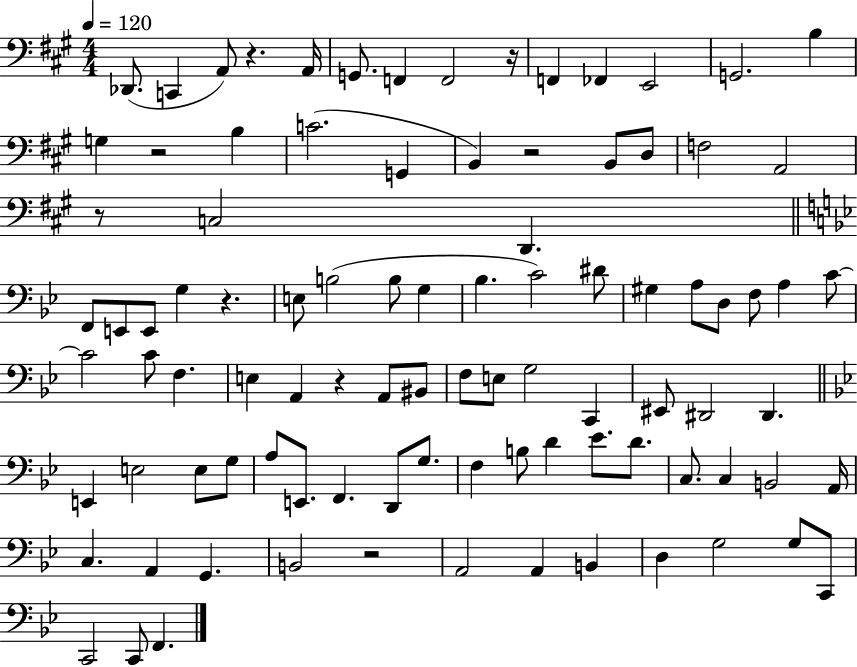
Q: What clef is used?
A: bass